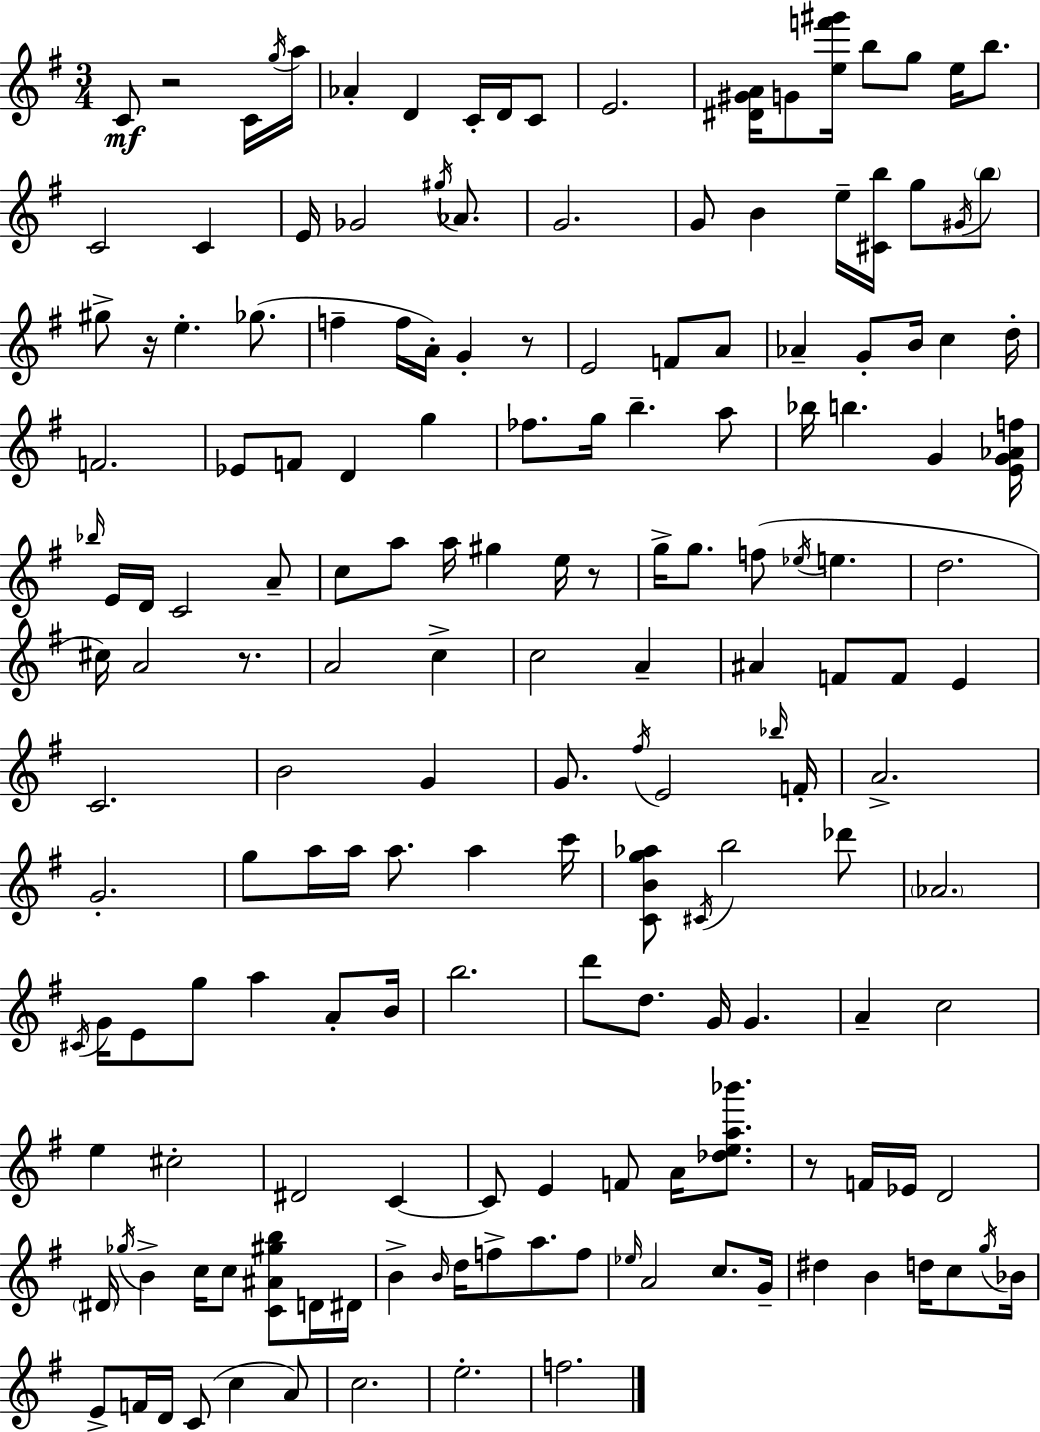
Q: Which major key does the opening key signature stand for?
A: G major